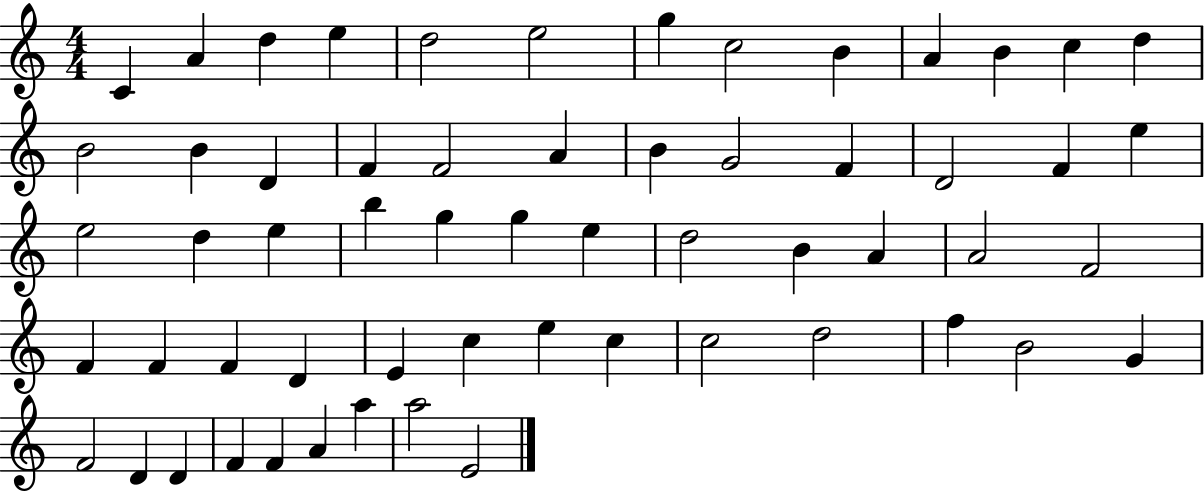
C4/q A4/q D5/q E5/q D5/h E5/h G5/q C5/h B4/q A4/q B4/q C5/q D5/q B4/h B4/q D4/q F4/q F4/h A4/q B4/q G4/h F4/q D4/h F4/q E5/q E5/h D5/q E5/q B5/q G5/q G5/q E5/q D5/h B4/q A4/q A4/h F4/h F4/q F4/q F4/q D4/q E4/q C5/q E5/q C5/q C5/h D5/h F5/q B4/h G4/q F4/h D4/q D4/q F4/q F4/q A4/q A5/q A5/h E4/h